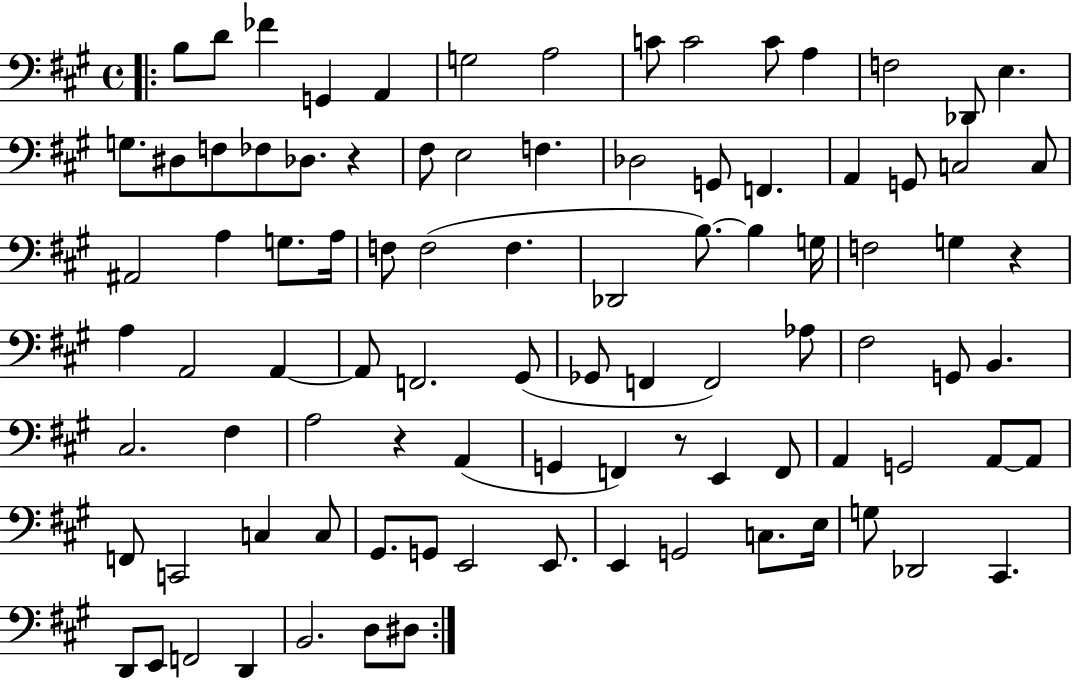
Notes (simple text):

B3/e D4/e Fb4/q G2/q A2/q G3/h A3/h C4/e C4/h C4/e A3/q F3/h Db2/e E3/q. G3/e. D#3/e F3/e Fb3/e Db3/e. R/q F#3/e E3/h F3/q. Db3/h G2/e F2/q. A2/q G2/e C3/h C3/e A#2/h A3/q G3/e. A3/s F3/e F3/h F3/q. Db2/h B3/e. B3/q G3/s F3/h G3/q R/q A3/q A2/h A2/q A2/e F2/h. G#2/e Gb2/e F2/q F2/h Ab3/e F#3/h G2/e B2/q. C#3/h. F#3/q A3/h R/q A2/q G2/q F2/q R/e E2/q F2/e A2/q G2/h A2/e A2/e F2/e C2/h C3/q C3/e G#2/e. G2/e E2/h E2/e. E2/q G2/h C3/e. E3/s G3/e Db2/h C#2/q. D2/e E2/e F2/h D2/q B2/h. D3/e D#3/e